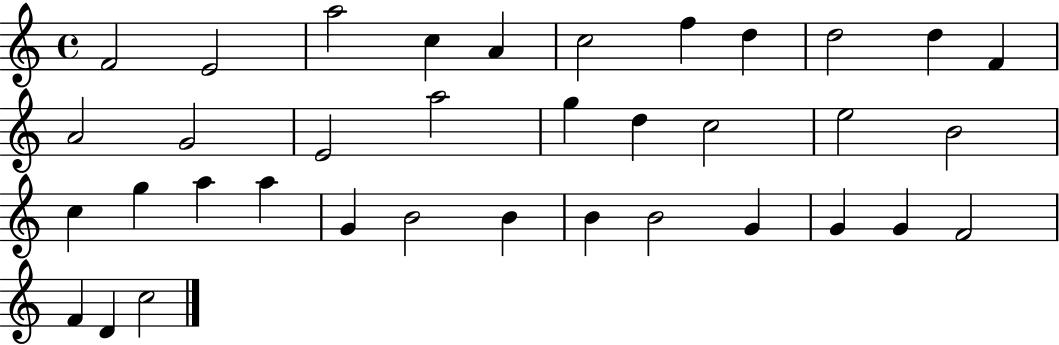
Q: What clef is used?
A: treble